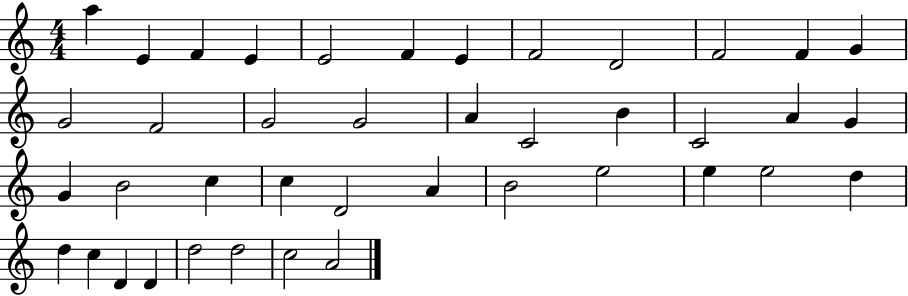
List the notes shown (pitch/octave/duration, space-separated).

A5/q E4/q F4/q E4/q E4/h F4/q E4/q F4/h D4/h F4/h F4/q G4/q G4/h F4/h G4/h G4/h A4/q C4/h B4/q C4/h A4/q G4/q G4/q B4/h C5/q C5/q D4/h A4/q B4/h E5/h E5/q E5/h D5/q D5/q C5/q D4/q D4/q D5/h D5/h C5/h A4/h